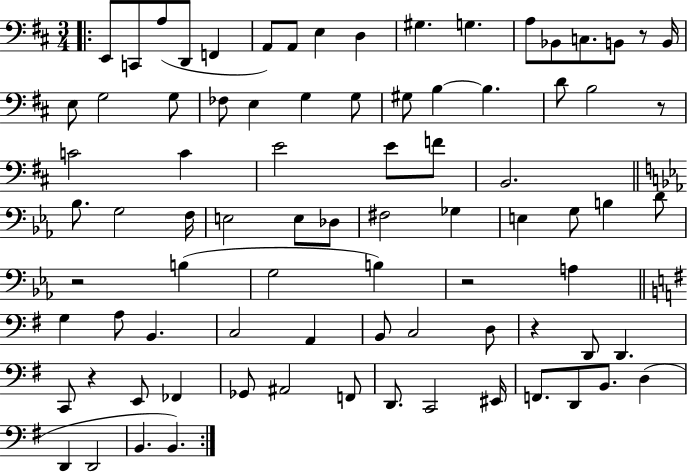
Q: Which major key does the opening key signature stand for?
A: D major